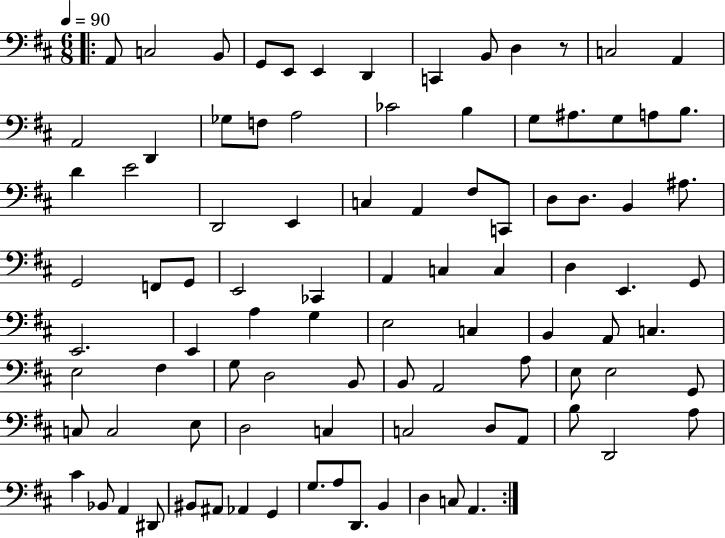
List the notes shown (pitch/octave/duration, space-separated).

A2/e C3/h B2/e G2/e E2/e E2/q D2/q C2/q B2/e D3/q R/e C3/h A2/q A2/h D2/q Gb3/e F3/e A3/h Cb4/h B3/q G3/e A#3/e. G3/e A3/e B3/e. D4/q E4/h D2/h E2/q C3/q A2/q F#3/e C2/e D3/e D3/e. B2/q A#3/e. G2/h F2/e G2/e E2/h Cb2/q A2/q C3/q C3/q D3/q E2/q. G2/e E2/h. E2/q A3/q G3/q E3/h C3/q B2/q A2/e C3/q. E3/h F#3/q G3/e D3/h B2/e B2/e A2/h A3/e E3/e E3/h G2/e C3/e C3/h E3/e D3/h C3/q C3/h D3/e A2/e B3/e D2/h A3/e C#4/q Bb2/e A2/q D#2/e B#2/e A#2/e Ab2/q G2/q G3/e. A3/e D2/e. B2/q D3/q C3/e A2/q.